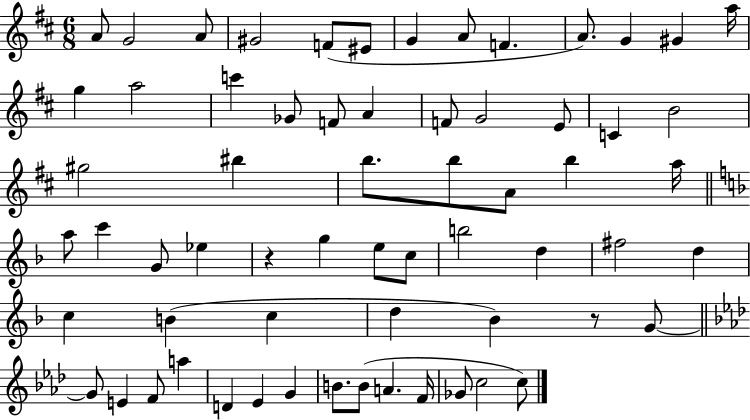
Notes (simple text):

A4/e G4/h A4/e G#4/h F4/e E#4/e G4/q A4/e F4/q. A4/e. G4/q G#4/q A5/s G5/q A5/h C6/q Gb4/e F4/e A4/q F4/e G4/h E4/e C4/q B4/h G#5/h B#5/q B5/e. B5/e A4/e B5/q A5/s A5/e C6/q G4/e Eb5/q R/q G5/q E5/e C5/e B5/h D5/q F#5/h D5/q C5/q B4/q C5/q D5/q Bb4/q R/e G4/e G4/e E4/q F4/e A5/q D4/q Eb4/q G4/q B4/e. B4/e A4/q. F4/s Gb4/e C5/h C5/e